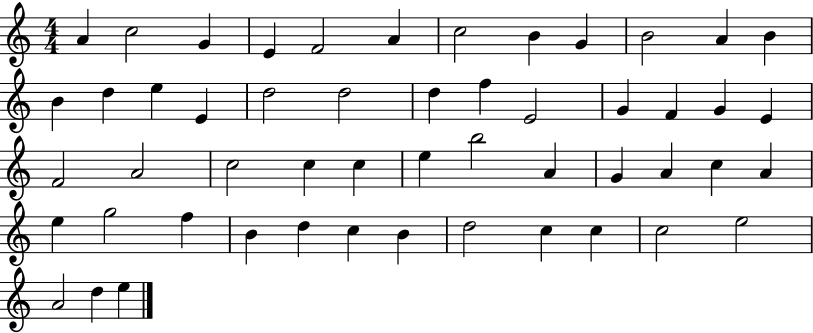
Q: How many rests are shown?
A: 0